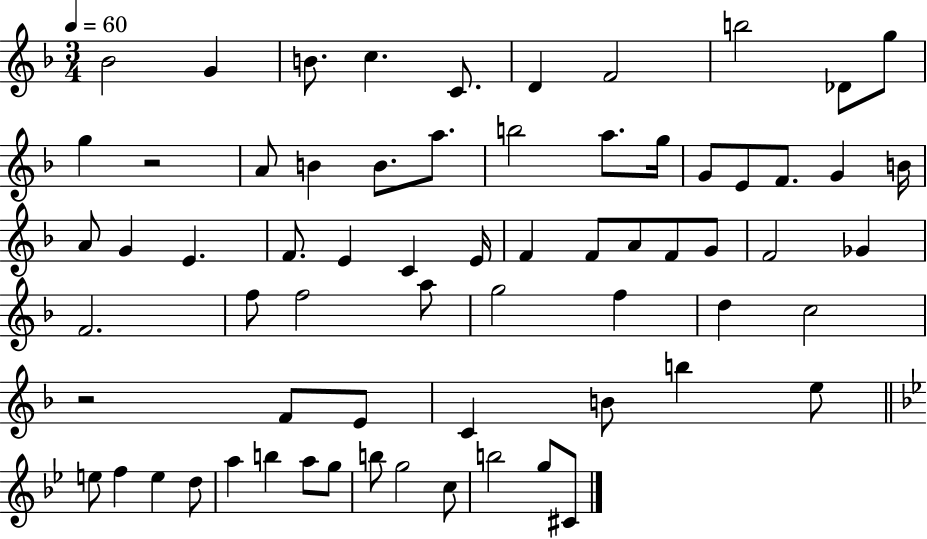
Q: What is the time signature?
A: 3/4